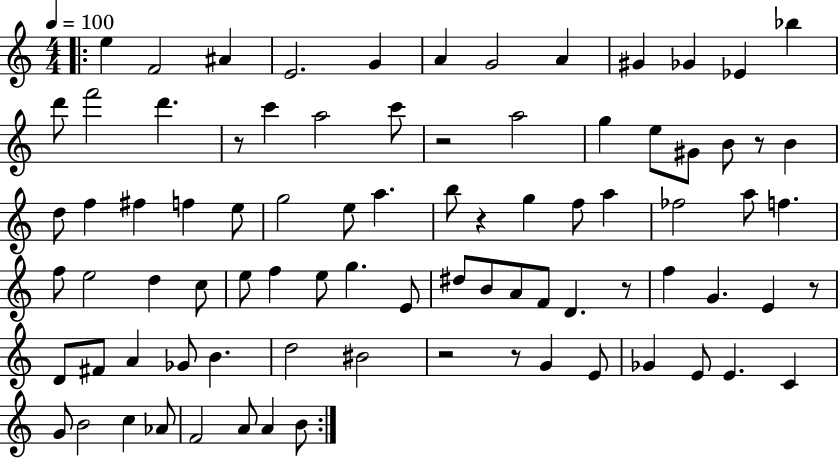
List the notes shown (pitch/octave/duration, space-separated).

E5/q F4/h A#4/q E4/h. G4/q A4/q G4/h A4/q G#4/q Gb4/q Eb4/q Bb5/q D6/e F6/h D6/q. R/e C6/q A5/h C6/e R/h A5/h G5/q E5/e G#4/e B4/e R/e B4/q D5/e F5/q F#5/q F5/q E5/e G5/h E5/e A5/q. B5/e R/q G5/q F5/e A5/q Fb5/h A5/e F5/q. F5/e E5/h D5/q C5/e E5/e F5/q E5/e G5/q. E4/e D#5/e B4/e A4/e F4/e D4/q. R/e F5/q G4/q. E4/q R/e D4/e F#4/e A4/q Gb4/e B4/q. D5/h B#4/h R/h R/e G4/q E4/e Gb4/q E4/e E4/q. C4/q G4/e B4/h C5/q Ab4/e F4/h A4/e A4/q B4/e